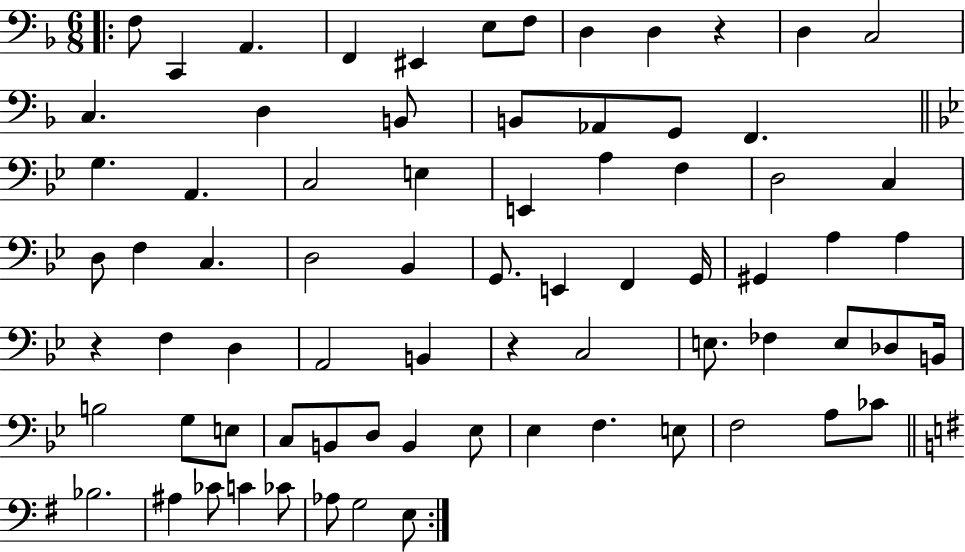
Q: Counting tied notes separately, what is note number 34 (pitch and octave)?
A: E2